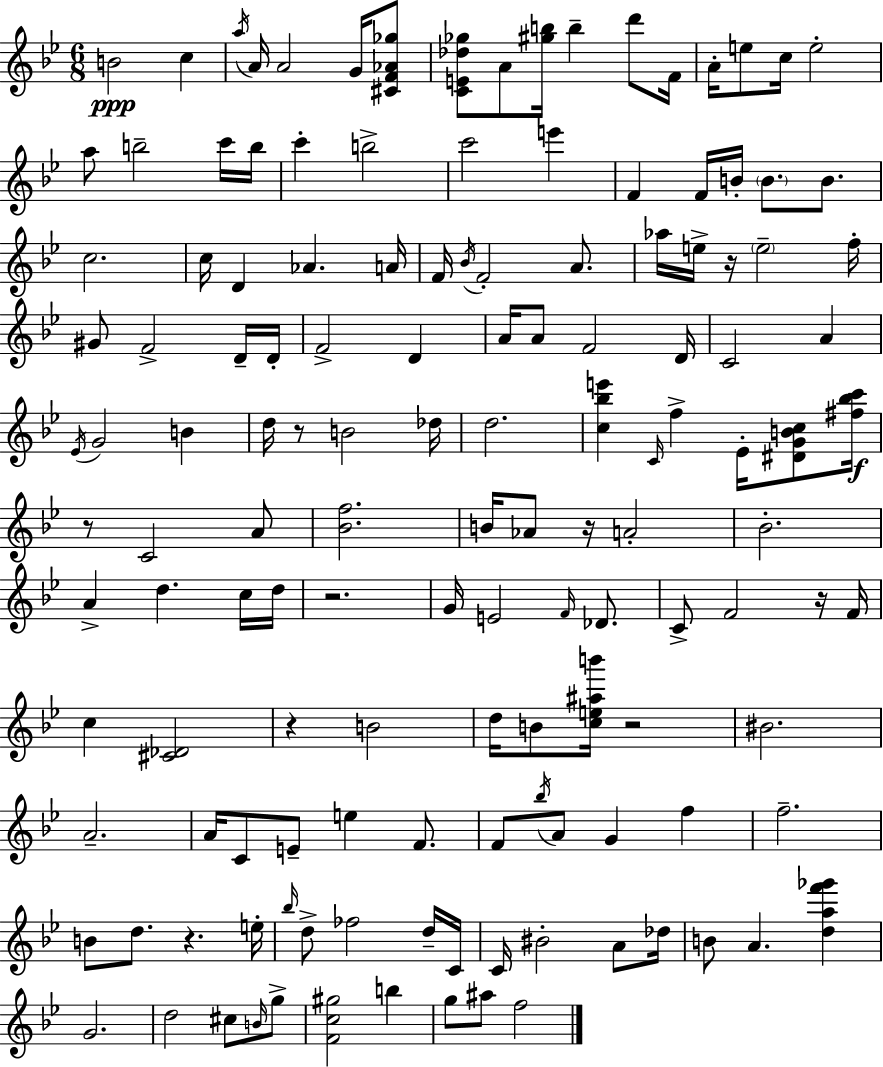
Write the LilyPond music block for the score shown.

{
  \clef treble
  \numericTimeSignature
  \time 6/8
  \key bes \major
  b'2\ppp c''4 | \acciaccatura { a''16 } a'16 a'2 g'16 <cis' f' aes' ges''>8 | <c' e' des'' ges''>8 a'8 <gis'' b''>16 b''4-- d'''8 f'16 | a'16-. e''8 c''16 e''2-. | \break a''8 b''2-- c'''16 b''16 | c'''4-. b''2-> | c'''2 e'''4 | f'4 f'16 b'16-. \parenthesize b'8. b'8. | \break c''2. | c''16 d'4 aes'4. a'16 | f'16 \acciaccatura { bes'16 } f'2-. a'8. | aes''16 e''16-> r16 \parenthesize e''2-- f''16-. | \break gis'8 f'2-> d'16-- d'16-. | f'2-> d'4 | a'16 a'8 f'2 d'16 | c'2 a'4 | \break \acciaccatura { ees'16 } g'2 b'4 | d''16 r8 b'2 des''16 | d''2. | <c'' bes'' e'''>4 \grace { c'16 } f''4-> ees'16-. <dis' g' b' c''>8 <fis'' bes'' c'''>16\f | \break r8 c'2 a'8 | <bes' f''>2. | b'16 aes'8 r16 a'2-. | bes'2.-. | \break a'4-> d''4. c''16 d''16 | r2. | g'16 e'2 \grace { f'16 } des'8. | c'8-> f'2 r16 f'16 | \break c''4 <cis' des'>2 | r4 b'2 | d''16 b'8 <c'' e'' ais'' b'''>16 r2 | bis'2. | \break a'2.-- | a'16 c'8 e'8-- e''4 f'8. | f'8 \acciaccatura { bes''16 } a'8 g'4 f''4 | f''2.-- | \break b'8 d''8. r4. e''16-. | \grace { bes''16 } d''8-> fes''2 d''16-- c'16 | c'16 bis'2-. a'8 des''16 | b'8 a'4. <d'' a'' f''' ges'''>4 | \break g'2. | d''2 cis''8 \grace { b'16 } g''8-> | <f' c'' gis''>2 b''4 | g''8 ais''8 f''2 | \break \bar "|."
}